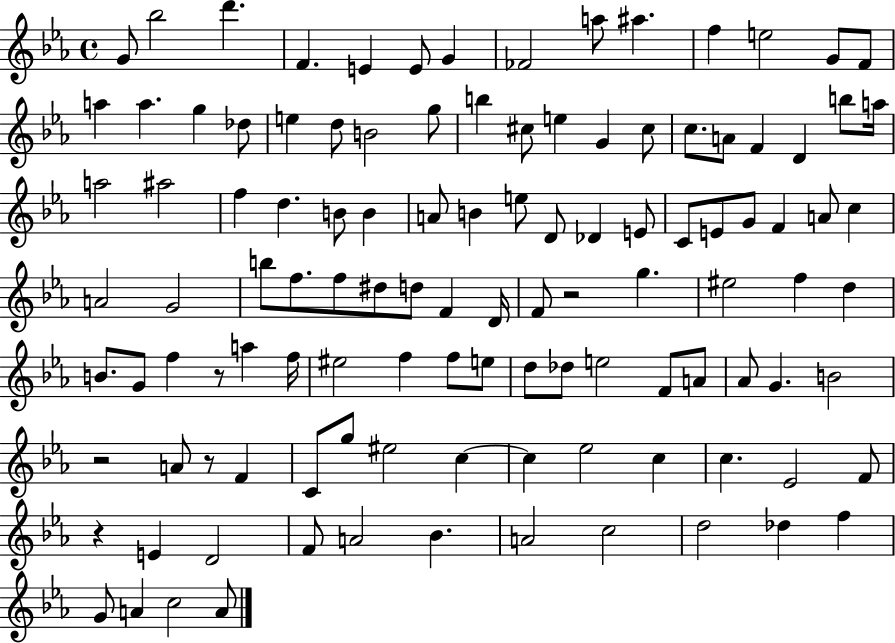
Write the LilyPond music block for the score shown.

{
  \clef treble
  \time 4/4
  \defaultTimeSignature
  \key ees \major
  g'8 bes''2 d'''4. | f'4. e'4 e'8 g'4 | fes'2 a''8 ais''4. | f''4 e''2 g'8 f'8 | \break a''4 a''4. g''4 des''8 | e''4 d''8 b'2 g''8 | b''4 cis''8 e''4 g'4 cis''8 | c''8. a'8 f'4 d'4 b''8 a''16 | \break a''2 ais''2 | f''4 d''4. b'8 b'4 | a'8 b'4 e''8 d'8 des'4 e'8 | c'8 e'8 g'8 f'4 a'8 c''4 | \break a'2 g'2 | b''8 f''8. f''8 dis''8 d''8 f'4 d'16 | f'8 r2 g''4. | eis''2 f''4 d''4 | \break b'8. g'8 f''4 r8 a''4 f''16 | eis''2 f''4 f''8 e''8 | d''8 des''8 e''2 f'8 a'8 | aes'8 g'4. b'2 | \break r2 a'8 r8 f'4 | c'8 g''8 eis''2 c''4~ | c''4 ees''2 c''4 | c''4. ees'2 f'8 | \break r4 e'4 d'2 | f'8 a'2 bes'4. | a'2 c''2 | d''2 des''4 f''4 | \break g'8 a'4 c''2 a'8 | \bar "|."
}